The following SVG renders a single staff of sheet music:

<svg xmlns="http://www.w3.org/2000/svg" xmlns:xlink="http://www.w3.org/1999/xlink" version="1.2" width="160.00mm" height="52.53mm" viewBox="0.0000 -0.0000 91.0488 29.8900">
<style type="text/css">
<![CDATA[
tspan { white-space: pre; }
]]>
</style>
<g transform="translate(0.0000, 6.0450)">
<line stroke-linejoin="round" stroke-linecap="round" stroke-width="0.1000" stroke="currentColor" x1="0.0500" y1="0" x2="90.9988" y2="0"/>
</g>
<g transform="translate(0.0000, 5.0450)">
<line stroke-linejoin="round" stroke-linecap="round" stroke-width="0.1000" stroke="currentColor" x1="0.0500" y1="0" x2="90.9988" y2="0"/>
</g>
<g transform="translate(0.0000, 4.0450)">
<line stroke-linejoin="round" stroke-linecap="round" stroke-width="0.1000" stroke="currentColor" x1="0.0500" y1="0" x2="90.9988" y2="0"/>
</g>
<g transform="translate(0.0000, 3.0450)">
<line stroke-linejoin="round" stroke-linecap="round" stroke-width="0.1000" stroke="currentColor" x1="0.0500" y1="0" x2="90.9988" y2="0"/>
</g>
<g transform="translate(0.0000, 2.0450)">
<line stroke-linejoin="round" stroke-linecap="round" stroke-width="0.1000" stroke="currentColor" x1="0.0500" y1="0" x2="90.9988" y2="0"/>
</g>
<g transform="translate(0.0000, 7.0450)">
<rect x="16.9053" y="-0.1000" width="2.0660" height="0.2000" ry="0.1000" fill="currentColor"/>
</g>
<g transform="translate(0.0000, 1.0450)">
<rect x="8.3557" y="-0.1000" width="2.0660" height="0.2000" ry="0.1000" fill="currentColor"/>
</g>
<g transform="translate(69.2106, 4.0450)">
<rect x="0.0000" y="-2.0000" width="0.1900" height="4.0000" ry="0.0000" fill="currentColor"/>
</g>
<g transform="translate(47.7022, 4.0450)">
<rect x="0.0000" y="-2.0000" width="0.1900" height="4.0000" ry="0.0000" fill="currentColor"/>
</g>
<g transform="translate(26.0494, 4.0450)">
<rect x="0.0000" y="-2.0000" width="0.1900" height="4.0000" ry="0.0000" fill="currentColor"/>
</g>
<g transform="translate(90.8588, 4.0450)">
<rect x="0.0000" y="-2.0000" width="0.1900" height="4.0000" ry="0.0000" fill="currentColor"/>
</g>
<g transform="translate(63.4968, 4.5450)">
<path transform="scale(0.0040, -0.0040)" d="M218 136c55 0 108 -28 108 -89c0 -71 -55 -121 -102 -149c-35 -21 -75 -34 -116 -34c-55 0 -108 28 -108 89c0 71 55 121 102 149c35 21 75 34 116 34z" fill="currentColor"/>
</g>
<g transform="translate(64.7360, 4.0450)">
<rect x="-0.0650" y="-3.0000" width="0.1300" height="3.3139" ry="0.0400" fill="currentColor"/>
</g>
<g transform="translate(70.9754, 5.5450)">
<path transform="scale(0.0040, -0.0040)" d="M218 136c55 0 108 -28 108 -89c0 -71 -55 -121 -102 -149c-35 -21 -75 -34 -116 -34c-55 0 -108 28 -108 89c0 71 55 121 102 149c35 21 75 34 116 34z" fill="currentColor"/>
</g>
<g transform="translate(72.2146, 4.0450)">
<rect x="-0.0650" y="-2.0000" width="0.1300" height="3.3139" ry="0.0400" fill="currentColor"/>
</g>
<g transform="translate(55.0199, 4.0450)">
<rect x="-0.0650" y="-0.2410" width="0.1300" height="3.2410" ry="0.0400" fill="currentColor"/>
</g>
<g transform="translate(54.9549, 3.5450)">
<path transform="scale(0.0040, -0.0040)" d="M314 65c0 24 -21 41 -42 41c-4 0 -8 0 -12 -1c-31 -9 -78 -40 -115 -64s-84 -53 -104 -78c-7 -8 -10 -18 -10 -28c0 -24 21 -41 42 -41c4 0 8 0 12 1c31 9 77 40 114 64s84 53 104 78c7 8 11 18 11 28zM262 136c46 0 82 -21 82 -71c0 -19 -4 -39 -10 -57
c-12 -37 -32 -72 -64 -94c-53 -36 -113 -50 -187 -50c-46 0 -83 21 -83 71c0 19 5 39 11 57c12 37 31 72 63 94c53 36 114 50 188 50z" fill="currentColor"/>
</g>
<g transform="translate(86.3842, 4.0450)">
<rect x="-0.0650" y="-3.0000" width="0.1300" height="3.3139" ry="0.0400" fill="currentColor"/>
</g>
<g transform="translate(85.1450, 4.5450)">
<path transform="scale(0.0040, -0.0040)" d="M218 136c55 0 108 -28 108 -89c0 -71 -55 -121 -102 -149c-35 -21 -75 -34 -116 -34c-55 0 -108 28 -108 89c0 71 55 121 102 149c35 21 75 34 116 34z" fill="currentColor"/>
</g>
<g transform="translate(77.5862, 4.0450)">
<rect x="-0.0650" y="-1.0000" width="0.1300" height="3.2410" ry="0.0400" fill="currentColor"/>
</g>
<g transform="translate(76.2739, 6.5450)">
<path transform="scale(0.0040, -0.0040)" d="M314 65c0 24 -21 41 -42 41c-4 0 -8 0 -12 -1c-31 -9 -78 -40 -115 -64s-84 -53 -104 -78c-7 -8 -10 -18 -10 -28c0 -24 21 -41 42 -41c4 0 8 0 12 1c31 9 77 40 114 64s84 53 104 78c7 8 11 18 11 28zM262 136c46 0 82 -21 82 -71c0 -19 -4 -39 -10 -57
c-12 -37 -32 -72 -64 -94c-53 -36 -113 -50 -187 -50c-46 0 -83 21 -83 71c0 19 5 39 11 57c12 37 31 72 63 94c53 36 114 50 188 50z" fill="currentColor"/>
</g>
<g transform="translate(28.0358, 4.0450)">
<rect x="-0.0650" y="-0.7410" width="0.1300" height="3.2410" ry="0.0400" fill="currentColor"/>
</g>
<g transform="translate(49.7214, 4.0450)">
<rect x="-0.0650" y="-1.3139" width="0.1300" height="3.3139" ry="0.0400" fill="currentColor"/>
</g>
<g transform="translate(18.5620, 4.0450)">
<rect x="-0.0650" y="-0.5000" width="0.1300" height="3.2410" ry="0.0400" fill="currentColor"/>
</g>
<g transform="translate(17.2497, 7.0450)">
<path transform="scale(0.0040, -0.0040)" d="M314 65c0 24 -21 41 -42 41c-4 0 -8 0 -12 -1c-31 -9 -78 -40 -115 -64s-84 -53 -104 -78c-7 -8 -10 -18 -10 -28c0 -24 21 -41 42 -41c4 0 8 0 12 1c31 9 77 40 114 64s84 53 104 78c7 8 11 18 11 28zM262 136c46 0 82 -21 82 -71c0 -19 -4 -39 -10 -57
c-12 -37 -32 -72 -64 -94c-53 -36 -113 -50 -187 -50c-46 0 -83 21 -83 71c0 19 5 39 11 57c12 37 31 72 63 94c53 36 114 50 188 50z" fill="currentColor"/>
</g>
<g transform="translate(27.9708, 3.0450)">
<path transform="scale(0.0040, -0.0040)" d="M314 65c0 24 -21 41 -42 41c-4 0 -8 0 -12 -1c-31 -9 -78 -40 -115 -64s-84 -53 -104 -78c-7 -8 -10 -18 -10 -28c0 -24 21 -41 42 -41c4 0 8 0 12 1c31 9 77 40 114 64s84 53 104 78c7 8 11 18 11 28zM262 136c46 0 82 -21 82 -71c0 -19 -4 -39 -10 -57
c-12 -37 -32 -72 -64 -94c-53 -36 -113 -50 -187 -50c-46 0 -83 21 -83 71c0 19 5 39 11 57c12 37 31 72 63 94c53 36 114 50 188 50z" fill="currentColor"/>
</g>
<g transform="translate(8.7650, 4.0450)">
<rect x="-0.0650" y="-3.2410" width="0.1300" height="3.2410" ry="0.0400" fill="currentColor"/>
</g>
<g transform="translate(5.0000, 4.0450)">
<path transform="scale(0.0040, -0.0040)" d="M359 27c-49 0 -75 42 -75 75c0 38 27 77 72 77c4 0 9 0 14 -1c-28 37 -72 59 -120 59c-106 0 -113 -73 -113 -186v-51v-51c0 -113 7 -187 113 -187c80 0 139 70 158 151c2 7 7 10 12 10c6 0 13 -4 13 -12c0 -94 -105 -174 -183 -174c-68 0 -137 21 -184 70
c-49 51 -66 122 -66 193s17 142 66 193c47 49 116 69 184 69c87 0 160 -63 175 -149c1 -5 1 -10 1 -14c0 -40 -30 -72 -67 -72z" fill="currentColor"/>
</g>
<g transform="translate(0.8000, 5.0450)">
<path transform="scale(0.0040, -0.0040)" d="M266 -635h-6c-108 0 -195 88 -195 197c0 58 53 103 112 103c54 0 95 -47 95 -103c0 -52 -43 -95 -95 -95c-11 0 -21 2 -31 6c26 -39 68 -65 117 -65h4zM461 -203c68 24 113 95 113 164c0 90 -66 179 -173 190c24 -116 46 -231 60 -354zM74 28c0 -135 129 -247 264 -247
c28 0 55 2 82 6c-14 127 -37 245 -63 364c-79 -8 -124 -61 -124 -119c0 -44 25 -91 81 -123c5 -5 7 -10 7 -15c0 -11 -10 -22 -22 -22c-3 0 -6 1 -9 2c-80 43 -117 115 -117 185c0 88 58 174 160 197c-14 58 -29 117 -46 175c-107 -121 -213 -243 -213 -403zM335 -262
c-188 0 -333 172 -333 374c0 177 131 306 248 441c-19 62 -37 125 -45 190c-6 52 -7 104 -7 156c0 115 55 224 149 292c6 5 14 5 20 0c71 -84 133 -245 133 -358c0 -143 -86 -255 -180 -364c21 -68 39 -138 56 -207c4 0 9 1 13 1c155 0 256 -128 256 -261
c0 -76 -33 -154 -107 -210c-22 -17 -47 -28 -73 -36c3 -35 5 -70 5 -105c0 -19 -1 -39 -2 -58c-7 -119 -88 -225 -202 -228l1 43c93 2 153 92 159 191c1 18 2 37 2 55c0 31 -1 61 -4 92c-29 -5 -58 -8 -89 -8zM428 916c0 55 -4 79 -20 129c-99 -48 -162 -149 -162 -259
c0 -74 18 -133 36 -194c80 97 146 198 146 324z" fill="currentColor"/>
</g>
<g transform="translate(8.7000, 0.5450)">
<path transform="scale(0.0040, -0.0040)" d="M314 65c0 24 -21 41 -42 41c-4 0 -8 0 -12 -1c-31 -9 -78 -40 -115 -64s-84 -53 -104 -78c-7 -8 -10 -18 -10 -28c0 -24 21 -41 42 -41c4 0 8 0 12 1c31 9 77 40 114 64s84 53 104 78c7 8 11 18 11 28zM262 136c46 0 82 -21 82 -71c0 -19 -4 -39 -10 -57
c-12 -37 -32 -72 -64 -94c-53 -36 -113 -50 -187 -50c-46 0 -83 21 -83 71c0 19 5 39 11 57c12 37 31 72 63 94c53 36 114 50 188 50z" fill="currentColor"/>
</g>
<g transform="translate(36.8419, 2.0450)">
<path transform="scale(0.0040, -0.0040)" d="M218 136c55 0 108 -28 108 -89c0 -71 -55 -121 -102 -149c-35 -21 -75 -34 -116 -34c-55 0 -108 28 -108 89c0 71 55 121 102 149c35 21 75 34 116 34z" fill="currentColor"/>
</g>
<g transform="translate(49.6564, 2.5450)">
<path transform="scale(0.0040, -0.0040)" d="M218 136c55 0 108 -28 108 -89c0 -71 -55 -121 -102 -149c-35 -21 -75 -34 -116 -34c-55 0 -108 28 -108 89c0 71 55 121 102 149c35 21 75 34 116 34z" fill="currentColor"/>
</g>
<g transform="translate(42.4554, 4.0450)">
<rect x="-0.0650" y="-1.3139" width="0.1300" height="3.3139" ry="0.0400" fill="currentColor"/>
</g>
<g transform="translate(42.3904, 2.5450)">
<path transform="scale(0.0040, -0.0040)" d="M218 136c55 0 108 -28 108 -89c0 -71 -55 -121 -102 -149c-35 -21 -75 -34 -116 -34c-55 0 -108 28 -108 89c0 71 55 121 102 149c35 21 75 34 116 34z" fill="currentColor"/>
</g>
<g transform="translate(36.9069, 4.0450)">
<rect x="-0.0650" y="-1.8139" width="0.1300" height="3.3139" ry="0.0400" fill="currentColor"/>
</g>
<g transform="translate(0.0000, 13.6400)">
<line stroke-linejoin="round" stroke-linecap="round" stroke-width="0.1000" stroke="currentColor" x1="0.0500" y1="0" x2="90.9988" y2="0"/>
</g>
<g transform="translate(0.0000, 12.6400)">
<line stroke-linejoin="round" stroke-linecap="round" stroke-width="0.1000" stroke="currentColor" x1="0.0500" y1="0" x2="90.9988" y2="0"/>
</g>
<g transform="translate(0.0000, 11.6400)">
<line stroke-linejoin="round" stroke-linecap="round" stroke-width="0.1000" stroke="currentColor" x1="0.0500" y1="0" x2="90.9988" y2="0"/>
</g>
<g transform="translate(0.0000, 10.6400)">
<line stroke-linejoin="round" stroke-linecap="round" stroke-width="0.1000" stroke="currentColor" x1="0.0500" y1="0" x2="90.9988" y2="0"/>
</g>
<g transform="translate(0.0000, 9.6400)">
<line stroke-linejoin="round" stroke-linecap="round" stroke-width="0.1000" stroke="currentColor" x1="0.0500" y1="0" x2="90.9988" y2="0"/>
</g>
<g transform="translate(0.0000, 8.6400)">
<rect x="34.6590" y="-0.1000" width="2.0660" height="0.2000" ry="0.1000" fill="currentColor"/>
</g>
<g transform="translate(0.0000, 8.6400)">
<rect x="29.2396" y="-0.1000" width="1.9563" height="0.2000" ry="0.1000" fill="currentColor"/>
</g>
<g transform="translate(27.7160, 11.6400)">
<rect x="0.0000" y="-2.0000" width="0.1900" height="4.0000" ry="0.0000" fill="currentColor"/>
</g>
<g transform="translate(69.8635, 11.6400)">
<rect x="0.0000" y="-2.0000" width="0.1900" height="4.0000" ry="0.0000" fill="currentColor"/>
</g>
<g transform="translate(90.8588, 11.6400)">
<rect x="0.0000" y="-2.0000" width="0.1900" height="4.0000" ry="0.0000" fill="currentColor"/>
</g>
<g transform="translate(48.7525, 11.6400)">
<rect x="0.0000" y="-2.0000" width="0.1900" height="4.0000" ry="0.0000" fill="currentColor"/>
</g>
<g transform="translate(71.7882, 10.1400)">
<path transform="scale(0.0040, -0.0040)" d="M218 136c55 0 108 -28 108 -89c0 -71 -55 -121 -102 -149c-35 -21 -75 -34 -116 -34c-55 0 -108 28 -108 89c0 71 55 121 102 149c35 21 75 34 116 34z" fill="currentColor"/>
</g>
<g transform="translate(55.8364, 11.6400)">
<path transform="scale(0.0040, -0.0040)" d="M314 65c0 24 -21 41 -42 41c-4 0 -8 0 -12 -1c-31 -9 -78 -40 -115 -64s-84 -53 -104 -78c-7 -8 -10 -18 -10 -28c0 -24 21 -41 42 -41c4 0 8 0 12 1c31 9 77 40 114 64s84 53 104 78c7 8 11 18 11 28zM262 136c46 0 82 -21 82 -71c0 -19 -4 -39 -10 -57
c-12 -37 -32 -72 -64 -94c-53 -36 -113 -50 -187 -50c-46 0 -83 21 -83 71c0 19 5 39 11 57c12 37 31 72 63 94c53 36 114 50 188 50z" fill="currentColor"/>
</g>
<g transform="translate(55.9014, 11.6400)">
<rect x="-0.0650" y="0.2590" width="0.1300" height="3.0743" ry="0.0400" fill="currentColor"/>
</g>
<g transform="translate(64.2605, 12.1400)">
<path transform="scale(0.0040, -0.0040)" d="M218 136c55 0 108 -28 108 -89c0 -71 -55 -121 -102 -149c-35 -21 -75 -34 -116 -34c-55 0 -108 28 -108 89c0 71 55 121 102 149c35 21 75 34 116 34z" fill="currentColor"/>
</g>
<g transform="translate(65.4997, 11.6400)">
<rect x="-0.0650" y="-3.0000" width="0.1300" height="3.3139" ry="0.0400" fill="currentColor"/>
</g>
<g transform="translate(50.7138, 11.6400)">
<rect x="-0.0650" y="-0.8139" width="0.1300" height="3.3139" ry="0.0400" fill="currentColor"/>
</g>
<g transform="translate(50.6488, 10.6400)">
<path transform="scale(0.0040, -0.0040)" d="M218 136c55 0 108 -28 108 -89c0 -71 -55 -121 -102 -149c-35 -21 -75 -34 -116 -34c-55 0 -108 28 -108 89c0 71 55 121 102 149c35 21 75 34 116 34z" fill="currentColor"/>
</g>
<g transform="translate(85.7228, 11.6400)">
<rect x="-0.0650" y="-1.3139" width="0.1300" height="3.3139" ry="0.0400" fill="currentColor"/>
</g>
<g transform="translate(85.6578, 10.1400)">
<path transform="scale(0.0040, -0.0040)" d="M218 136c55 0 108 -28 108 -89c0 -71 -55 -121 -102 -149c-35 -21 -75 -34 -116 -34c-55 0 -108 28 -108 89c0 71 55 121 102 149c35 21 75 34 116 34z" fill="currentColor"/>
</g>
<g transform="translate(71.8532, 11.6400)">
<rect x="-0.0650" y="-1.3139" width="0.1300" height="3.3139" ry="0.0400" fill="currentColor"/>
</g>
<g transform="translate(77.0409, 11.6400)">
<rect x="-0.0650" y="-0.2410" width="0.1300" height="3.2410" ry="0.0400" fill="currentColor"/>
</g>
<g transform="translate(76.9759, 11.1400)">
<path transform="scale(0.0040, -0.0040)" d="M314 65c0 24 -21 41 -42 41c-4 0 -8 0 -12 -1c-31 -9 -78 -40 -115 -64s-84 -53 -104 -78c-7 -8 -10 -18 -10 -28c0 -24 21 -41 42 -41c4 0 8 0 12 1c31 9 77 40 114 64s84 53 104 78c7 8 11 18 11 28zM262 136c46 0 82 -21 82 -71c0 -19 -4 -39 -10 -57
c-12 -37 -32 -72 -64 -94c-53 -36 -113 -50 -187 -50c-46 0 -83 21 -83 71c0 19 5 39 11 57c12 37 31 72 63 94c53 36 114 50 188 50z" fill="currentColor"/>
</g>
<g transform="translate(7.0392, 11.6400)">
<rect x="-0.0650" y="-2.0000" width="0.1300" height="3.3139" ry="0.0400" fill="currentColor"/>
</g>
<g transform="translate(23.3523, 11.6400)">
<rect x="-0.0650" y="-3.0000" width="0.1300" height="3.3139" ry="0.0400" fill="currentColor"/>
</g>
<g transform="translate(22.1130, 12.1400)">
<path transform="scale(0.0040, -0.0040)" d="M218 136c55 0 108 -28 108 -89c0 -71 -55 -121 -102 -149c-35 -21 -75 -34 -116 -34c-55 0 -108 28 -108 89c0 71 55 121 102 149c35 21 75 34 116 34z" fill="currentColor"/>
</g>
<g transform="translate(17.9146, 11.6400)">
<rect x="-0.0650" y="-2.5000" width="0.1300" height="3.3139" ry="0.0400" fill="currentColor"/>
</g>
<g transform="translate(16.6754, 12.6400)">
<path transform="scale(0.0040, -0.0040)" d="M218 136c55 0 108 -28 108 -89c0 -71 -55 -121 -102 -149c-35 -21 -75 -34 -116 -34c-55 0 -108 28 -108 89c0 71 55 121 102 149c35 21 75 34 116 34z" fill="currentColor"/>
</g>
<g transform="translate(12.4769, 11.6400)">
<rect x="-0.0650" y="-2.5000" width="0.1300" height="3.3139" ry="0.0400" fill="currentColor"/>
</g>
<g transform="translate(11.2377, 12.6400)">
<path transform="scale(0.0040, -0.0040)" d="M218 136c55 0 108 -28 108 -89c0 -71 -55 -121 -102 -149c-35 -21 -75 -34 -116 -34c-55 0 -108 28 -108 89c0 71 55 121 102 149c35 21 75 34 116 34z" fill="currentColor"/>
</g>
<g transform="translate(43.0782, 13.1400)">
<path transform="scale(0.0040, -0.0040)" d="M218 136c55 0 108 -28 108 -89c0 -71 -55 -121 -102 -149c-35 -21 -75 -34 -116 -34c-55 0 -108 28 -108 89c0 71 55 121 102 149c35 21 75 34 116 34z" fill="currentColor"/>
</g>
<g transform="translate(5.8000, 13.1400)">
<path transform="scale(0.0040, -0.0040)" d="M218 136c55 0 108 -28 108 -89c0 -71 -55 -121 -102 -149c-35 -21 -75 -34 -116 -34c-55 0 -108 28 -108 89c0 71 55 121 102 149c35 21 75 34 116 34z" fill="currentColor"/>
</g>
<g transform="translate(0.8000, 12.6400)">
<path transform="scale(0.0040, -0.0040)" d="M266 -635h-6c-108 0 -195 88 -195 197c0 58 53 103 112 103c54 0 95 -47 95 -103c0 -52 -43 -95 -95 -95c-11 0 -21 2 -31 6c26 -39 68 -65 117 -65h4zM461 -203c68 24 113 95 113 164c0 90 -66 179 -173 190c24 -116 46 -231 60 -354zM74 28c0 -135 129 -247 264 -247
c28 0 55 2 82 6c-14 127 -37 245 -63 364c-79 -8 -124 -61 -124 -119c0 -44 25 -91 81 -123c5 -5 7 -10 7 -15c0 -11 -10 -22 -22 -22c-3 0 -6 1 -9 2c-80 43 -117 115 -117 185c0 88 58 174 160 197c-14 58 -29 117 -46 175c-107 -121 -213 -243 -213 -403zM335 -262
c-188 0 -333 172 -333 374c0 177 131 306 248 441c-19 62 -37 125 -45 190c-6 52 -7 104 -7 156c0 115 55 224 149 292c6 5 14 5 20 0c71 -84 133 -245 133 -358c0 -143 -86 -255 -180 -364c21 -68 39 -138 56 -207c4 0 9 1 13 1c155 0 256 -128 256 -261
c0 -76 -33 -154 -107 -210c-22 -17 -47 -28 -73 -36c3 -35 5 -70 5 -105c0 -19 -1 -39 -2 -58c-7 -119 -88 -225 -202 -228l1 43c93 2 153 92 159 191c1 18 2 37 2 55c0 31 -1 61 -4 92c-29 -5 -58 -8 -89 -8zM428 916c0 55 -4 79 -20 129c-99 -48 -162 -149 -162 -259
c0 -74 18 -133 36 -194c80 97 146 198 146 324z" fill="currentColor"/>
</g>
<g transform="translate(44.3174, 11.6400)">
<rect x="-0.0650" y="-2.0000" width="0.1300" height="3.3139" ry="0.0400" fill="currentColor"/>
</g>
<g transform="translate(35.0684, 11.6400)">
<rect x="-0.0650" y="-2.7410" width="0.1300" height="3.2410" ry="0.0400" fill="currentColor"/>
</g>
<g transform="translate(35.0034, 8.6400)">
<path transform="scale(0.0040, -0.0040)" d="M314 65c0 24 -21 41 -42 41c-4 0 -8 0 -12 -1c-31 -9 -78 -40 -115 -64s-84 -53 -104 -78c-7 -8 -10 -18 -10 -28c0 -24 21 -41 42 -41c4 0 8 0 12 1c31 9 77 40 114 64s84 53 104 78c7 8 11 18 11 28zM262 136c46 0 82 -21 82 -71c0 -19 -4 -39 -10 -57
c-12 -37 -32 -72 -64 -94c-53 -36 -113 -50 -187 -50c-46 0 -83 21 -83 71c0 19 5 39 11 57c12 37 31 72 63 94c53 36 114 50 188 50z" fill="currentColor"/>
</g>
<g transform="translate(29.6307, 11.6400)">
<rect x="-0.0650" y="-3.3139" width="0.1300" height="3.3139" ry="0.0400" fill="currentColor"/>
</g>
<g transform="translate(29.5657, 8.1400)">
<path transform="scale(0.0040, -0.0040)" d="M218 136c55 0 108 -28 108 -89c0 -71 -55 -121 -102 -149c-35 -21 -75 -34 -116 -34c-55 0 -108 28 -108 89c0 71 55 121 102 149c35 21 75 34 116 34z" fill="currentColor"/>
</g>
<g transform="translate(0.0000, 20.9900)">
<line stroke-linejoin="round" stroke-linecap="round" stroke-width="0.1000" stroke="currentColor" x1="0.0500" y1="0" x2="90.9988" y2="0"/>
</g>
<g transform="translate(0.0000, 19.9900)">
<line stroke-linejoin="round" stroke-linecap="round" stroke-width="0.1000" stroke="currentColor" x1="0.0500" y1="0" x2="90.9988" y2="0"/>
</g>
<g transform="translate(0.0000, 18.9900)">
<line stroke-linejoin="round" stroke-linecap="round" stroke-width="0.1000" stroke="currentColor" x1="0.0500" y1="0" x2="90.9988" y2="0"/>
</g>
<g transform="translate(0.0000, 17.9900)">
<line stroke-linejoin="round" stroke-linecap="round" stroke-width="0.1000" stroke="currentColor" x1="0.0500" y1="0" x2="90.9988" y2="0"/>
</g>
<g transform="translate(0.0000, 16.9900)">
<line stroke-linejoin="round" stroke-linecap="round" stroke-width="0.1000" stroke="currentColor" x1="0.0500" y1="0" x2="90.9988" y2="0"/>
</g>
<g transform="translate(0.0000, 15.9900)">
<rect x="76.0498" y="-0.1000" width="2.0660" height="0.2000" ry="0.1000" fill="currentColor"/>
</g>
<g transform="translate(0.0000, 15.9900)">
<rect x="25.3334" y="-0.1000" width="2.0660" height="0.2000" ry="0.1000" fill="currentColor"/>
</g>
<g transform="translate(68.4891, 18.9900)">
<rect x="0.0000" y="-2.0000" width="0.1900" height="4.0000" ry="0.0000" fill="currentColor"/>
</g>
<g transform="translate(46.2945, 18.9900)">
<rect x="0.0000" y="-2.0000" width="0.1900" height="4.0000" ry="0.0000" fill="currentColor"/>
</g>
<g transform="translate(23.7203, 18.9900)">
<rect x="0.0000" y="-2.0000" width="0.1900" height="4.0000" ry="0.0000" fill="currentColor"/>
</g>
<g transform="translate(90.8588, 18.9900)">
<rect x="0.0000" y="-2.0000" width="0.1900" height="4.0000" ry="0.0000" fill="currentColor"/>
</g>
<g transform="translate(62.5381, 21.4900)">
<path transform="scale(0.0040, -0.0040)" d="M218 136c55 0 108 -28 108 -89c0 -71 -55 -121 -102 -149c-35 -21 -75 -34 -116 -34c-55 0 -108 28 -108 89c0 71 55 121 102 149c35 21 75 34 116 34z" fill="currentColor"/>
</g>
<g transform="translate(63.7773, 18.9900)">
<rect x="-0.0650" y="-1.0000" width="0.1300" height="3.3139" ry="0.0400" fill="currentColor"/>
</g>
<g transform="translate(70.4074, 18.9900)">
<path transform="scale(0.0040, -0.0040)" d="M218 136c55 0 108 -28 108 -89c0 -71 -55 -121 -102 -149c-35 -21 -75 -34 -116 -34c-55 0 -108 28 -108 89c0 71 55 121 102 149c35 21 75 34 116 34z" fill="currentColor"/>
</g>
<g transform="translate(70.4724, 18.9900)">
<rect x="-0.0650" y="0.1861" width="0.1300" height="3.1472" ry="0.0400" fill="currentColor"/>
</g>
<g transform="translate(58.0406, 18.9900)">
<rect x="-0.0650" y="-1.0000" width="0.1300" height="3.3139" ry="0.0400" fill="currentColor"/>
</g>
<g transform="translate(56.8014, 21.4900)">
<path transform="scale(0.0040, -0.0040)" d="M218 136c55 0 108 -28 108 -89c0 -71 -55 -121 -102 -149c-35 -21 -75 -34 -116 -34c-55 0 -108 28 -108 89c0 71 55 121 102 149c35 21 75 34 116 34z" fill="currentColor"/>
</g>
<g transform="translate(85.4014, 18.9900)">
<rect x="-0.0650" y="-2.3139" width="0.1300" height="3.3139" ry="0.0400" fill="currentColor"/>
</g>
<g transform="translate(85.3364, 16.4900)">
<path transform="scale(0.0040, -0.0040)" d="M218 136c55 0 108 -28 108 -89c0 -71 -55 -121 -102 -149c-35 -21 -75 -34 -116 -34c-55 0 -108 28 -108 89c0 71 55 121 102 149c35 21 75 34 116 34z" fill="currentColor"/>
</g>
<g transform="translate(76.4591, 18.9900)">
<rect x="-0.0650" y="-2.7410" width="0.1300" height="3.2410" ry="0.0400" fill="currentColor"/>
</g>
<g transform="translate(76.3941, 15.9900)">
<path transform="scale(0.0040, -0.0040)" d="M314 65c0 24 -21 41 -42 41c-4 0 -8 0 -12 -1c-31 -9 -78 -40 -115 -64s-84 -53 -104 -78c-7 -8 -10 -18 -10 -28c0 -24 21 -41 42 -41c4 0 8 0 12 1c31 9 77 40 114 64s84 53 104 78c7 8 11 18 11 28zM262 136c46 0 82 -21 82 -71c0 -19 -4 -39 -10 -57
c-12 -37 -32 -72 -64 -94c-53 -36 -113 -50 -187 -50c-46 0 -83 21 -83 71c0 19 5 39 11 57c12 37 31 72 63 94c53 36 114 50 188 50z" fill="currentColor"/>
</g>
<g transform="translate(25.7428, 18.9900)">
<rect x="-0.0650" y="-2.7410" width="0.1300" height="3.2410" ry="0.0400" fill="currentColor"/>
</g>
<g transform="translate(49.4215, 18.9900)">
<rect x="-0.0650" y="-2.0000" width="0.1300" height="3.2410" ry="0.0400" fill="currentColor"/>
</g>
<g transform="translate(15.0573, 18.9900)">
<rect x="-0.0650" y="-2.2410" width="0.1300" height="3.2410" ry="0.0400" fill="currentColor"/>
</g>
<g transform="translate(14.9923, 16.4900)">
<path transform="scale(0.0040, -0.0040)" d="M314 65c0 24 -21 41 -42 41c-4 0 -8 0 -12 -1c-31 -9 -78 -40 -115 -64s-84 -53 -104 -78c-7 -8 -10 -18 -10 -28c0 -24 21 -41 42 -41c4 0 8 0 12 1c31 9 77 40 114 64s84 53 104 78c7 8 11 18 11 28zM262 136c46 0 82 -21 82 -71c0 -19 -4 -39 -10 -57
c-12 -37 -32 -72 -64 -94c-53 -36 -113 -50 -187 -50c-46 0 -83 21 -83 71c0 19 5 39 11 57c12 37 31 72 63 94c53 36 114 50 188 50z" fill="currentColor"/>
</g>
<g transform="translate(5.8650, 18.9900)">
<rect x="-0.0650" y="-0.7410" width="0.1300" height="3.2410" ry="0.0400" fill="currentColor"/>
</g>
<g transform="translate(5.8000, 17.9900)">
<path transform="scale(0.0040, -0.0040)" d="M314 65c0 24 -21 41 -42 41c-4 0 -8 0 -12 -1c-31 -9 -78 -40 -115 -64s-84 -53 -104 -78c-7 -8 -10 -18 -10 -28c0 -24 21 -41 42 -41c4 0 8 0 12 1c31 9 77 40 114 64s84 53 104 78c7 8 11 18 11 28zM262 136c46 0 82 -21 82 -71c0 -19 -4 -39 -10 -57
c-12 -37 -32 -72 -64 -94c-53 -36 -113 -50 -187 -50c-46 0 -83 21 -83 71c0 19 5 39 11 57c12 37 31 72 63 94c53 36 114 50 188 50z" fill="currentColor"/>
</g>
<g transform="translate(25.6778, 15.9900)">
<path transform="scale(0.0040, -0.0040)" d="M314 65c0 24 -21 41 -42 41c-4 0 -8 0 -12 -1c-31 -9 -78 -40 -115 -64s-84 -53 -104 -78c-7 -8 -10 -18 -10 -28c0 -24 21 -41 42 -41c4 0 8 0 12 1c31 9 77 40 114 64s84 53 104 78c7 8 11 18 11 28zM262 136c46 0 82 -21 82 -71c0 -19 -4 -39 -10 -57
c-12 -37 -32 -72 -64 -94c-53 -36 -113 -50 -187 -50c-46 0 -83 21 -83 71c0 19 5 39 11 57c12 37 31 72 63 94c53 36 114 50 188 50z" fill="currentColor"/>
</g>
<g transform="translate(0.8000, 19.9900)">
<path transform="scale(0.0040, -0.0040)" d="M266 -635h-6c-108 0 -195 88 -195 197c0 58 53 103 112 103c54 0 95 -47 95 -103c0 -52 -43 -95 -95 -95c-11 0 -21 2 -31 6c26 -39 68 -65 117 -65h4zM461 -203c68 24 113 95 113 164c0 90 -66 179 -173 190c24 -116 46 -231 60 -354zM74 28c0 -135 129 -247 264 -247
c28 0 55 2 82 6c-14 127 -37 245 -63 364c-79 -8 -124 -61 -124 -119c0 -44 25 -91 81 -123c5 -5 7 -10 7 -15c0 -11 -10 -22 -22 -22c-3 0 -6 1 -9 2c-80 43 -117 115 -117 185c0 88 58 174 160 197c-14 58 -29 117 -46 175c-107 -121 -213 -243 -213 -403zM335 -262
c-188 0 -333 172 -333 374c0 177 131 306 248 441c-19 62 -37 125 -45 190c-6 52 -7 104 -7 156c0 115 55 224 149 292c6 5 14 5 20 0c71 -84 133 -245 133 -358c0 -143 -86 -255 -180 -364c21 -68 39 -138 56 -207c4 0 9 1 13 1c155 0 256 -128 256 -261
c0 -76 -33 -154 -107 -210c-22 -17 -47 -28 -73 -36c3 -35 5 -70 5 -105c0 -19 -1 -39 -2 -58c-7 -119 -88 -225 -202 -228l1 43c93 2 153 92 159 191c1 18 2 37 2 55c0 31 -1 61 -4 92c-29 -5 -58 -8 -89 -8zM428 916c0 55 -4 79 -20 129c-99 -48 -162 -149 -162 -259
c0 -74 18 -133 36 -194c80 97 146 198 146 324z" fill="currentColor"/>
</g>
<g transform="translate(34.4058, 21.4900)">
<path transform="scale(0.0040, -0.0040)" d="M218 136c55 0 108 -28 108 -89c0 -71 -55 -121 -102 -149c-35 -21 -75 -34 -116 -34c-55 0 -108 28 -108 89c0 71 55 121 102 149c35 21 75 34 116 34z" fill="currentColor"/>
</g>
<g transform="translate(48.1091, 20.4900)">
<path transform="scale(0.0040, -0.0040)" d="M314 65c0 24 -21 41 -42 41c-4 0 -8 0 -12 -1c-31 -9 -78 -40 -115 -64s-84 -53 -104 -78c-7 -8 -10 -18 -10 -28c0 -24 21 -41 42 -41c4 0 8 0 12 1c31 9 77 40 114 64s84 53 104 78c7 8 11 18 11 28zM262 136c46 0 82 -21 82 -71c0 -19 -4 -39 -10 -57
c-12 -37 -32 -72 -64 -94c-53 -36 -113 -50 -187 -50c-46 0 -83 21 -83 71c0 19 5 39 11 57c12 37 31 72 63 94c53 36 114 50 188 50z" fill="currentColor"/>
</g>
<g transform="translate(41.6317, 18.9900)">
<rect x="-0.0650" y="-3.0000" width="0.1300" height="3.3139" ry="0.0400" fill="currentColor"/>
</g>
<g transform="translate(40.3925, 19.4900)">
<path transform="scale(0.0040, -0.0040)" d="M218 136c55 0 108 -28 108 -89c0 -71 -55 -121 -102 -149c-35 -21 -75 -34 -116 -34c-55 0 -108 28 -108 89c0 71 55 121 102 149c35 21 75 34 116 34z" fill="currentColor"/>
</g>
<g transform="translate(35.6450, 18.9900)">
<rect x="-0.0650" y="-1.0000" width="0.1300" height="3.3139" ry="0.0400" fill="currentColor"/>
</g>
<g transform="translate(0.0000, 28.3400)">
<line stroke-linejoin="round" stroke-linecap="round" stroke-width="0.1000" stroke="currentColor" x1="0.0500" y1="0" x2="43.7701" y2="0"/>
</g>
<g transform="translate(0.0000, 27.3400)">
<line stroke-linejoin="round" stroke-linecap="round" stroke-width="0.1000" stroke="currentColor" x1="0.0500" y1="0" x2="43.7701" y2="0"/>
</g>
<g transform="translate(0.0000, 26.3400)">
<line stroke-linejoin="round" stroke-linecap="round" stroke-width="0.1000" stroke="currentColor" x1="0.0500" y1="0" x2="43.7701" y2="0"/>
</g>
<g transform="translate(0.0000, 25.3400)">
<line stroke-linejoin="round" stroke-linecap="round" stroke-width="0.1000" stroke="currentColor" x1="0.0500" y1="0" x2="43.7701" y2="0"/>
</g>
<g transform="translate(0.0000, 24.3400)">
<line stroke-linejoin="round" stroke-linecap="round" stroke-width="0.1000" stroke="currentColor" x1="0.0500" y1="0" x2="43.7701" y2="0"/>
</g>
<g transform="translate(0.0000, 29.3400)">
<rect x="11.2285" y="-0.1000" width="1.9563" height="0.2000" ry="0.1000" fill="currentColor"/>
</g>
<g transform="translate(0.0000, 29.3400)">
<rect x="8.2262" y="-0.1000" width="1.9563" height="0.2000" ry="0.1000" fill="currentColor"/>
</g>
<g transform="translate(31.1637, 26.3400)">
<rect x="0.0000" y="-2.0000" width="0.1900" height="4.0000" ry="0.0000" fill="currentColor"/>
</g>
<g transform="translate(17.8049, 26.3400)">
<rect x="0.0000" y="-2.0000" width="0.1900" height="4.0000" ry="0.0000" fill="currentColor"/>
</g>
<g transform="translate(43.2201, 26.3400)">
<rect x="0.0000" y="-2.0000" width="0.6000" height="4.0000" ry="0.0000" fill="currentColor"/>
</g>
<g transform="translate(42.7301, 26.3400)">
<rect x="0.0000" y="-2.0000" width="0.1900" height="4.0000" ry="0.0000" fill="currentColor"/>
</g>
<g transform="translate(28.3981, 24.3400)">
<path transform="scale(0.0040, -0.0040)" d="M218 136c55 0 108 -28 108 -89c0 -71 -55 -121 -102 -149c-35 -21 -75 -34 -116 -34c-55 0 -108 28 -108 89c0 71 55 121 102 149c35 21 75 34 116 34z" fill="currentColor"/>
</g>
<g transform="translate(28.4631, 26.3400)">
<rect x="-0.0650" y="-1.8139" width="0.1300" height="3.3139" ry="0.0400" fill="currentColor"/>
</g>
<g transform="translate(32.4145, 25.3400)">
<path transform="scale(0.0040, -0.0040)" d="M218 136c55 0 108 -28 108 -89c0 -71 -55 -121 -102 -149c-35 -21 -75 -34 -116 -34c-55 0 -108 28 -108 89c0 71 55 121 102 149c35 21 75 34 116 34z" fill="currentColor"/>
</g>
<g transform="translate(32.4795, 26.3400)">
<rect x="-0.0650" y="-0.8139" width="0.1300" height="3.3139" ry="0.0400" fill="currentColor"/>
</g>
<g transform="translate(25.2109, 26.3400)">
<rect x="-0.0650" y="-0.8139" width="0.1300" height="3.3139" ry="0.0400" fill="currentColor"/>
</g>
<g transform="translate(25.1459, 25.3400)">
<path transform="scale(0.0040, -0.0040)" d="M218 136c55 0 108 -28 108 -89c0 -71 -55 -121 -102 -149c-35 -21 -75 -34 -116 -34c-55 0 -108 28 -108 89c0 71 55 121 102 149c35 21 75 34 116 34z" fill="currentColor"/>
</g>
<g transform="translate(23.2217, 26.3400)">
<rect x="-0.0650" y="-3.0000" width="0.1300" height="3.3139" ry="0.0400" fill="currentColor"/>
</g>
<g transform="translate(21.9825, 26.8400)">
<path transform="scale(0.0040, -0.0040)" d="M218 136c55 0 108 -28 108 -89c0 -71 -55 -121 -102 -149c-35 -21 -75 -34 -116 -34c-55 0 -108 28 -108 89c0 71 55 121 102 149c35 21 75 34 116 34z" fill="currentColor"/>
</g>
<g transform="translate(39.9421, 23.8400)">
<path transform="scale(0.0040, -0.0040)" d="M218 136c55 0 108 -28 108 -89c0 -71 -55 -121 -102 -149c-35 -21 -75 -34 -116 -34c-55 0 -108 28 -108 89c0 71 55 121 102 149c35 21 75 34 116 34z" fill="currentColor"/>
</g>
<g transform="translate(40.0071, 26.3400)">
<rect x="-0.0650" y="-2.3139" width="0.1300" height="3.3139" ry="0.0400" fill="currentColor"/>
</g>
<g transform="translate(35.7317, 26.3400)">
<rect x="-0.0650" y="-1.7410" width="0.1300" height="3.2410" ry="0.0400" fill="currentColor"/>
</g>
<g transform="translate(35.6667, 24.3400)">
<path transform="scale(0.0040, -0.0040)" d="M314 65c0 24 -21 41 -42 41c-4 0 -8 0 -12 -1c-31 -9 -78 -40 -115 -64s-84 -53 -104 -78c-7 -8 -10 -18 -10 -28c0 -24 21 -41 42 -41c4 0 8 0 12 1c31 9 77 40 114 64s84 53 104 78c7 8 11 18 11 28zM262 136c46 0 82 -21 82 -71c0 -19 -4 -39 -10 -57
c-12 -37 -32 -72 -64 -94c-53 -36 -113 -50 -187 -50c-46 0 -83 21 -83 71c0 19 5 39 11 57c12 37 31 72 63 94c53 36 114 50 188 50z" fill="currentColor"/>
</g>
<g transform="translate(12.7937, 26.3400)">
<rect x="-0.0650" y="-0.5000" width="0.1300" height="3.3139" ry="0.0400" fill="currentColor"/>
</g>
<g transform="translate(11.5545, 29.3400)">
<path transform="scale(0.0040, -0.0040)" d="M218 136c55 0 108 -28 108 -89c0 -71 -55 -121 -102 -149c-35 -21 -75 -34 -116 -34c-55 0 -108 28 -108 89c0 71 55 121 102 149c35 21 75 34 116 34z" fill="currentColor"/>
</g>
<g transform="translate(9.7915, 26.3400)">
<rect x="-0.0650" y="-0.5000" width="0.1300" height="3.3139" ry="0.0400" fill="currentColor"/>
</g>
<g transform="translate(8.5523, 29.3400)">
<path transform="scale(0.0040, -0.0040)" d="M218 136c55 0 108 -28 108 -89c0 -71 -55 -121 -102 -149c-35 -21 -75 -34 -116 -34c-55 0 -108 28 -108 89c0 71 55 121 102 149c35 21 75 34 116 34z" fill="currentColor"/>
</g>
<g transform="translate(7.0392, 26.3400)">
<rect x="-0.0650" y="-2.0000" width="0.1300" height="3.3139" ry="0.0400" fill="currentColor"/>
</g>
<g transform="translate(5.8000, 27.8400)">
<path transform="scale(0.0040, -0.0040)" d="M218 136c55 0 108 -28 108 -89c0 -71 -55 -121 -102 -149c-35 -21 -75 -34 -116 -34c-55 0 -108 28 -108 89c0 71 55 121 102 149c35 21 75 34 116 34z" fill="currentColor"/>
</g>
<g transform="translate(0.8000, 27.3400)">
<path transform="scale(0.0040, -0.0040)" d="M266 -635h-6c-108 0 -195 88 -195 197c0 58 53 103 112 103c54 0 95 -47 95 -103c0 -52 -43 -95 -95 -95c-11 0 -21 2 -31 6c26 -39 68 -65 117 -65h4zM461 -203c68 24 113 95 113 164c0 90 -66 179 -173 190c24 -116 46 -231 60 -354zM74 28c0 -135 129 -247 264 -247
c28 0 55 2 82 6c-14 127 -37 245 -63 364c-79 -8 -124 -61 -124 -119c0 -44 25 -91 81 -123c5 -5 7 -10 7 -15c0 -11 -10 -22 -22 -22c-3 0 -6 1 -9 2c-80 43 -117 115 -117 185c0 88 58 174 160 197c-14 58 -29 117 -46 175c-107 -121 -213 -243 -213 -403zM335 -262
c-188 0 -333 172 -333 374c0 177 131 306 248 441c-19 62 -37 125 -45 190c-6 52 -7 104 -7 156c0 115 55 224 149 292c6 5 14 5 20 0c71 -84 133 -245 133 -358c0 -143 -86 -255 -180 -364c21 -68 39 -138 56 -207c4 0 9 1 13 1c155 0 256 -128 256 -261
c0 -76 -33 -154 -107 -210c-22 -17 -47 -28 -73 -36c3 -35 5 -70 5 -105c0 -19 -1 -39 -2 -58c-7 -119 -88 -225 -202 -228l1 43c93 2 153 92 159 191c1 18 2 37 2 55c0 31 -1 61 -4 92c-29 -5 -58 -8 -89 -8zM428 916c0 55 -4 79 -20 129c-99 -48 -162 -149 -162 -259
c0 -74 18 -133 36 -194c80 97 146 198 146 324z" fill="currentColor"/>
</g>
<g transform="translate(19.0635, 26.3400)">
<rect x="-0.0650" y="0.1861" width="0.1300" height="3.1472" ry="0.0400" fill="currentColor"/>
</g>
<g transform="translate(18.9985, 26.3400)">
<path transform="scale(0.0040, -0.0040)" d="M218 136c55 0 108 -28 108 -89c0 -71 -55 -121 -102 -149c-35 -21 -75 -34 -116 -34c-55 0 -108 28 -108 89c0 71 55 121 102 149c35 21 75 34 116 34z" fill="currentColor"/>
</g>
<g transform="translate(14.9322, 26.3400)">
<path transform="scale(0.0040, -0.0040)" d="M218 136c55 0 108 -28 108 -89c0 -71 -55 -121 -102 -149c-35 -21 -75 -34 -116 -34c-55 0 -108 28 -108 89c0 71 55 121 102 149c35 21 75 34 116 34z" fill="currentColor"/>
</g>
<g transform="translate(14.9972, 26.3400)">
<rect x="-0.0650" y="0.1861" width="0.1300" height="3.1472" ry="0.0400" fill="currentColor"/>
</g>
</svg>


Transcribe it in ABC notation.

X:1
T:
M:C
L:1/8
K:C
b4 C4 | d4 f2 e2 | e2 c4 A2 | F2 D4 A2 |
F2 G2 G2 A2 | b2 a4 F2 | d2 B4 A2 | e2 c4 e2 |
d4 g4 | a4 D2 A2 | F4 D2 D2 | B2 a4 g2 |
F2 C2 C2 B2 | B2 A2 d2 f2 | d2 f4 g2 |]